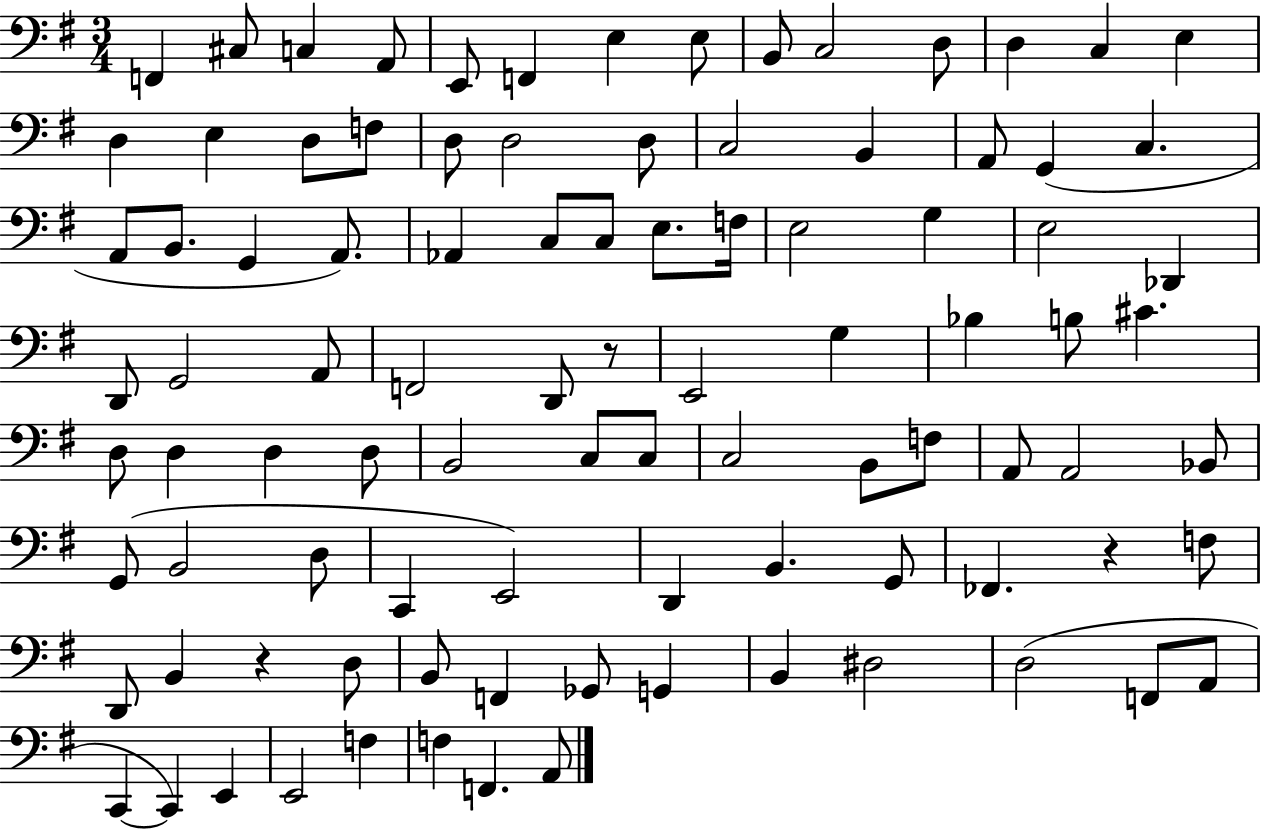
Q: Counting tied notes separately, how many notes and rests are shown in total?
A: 95